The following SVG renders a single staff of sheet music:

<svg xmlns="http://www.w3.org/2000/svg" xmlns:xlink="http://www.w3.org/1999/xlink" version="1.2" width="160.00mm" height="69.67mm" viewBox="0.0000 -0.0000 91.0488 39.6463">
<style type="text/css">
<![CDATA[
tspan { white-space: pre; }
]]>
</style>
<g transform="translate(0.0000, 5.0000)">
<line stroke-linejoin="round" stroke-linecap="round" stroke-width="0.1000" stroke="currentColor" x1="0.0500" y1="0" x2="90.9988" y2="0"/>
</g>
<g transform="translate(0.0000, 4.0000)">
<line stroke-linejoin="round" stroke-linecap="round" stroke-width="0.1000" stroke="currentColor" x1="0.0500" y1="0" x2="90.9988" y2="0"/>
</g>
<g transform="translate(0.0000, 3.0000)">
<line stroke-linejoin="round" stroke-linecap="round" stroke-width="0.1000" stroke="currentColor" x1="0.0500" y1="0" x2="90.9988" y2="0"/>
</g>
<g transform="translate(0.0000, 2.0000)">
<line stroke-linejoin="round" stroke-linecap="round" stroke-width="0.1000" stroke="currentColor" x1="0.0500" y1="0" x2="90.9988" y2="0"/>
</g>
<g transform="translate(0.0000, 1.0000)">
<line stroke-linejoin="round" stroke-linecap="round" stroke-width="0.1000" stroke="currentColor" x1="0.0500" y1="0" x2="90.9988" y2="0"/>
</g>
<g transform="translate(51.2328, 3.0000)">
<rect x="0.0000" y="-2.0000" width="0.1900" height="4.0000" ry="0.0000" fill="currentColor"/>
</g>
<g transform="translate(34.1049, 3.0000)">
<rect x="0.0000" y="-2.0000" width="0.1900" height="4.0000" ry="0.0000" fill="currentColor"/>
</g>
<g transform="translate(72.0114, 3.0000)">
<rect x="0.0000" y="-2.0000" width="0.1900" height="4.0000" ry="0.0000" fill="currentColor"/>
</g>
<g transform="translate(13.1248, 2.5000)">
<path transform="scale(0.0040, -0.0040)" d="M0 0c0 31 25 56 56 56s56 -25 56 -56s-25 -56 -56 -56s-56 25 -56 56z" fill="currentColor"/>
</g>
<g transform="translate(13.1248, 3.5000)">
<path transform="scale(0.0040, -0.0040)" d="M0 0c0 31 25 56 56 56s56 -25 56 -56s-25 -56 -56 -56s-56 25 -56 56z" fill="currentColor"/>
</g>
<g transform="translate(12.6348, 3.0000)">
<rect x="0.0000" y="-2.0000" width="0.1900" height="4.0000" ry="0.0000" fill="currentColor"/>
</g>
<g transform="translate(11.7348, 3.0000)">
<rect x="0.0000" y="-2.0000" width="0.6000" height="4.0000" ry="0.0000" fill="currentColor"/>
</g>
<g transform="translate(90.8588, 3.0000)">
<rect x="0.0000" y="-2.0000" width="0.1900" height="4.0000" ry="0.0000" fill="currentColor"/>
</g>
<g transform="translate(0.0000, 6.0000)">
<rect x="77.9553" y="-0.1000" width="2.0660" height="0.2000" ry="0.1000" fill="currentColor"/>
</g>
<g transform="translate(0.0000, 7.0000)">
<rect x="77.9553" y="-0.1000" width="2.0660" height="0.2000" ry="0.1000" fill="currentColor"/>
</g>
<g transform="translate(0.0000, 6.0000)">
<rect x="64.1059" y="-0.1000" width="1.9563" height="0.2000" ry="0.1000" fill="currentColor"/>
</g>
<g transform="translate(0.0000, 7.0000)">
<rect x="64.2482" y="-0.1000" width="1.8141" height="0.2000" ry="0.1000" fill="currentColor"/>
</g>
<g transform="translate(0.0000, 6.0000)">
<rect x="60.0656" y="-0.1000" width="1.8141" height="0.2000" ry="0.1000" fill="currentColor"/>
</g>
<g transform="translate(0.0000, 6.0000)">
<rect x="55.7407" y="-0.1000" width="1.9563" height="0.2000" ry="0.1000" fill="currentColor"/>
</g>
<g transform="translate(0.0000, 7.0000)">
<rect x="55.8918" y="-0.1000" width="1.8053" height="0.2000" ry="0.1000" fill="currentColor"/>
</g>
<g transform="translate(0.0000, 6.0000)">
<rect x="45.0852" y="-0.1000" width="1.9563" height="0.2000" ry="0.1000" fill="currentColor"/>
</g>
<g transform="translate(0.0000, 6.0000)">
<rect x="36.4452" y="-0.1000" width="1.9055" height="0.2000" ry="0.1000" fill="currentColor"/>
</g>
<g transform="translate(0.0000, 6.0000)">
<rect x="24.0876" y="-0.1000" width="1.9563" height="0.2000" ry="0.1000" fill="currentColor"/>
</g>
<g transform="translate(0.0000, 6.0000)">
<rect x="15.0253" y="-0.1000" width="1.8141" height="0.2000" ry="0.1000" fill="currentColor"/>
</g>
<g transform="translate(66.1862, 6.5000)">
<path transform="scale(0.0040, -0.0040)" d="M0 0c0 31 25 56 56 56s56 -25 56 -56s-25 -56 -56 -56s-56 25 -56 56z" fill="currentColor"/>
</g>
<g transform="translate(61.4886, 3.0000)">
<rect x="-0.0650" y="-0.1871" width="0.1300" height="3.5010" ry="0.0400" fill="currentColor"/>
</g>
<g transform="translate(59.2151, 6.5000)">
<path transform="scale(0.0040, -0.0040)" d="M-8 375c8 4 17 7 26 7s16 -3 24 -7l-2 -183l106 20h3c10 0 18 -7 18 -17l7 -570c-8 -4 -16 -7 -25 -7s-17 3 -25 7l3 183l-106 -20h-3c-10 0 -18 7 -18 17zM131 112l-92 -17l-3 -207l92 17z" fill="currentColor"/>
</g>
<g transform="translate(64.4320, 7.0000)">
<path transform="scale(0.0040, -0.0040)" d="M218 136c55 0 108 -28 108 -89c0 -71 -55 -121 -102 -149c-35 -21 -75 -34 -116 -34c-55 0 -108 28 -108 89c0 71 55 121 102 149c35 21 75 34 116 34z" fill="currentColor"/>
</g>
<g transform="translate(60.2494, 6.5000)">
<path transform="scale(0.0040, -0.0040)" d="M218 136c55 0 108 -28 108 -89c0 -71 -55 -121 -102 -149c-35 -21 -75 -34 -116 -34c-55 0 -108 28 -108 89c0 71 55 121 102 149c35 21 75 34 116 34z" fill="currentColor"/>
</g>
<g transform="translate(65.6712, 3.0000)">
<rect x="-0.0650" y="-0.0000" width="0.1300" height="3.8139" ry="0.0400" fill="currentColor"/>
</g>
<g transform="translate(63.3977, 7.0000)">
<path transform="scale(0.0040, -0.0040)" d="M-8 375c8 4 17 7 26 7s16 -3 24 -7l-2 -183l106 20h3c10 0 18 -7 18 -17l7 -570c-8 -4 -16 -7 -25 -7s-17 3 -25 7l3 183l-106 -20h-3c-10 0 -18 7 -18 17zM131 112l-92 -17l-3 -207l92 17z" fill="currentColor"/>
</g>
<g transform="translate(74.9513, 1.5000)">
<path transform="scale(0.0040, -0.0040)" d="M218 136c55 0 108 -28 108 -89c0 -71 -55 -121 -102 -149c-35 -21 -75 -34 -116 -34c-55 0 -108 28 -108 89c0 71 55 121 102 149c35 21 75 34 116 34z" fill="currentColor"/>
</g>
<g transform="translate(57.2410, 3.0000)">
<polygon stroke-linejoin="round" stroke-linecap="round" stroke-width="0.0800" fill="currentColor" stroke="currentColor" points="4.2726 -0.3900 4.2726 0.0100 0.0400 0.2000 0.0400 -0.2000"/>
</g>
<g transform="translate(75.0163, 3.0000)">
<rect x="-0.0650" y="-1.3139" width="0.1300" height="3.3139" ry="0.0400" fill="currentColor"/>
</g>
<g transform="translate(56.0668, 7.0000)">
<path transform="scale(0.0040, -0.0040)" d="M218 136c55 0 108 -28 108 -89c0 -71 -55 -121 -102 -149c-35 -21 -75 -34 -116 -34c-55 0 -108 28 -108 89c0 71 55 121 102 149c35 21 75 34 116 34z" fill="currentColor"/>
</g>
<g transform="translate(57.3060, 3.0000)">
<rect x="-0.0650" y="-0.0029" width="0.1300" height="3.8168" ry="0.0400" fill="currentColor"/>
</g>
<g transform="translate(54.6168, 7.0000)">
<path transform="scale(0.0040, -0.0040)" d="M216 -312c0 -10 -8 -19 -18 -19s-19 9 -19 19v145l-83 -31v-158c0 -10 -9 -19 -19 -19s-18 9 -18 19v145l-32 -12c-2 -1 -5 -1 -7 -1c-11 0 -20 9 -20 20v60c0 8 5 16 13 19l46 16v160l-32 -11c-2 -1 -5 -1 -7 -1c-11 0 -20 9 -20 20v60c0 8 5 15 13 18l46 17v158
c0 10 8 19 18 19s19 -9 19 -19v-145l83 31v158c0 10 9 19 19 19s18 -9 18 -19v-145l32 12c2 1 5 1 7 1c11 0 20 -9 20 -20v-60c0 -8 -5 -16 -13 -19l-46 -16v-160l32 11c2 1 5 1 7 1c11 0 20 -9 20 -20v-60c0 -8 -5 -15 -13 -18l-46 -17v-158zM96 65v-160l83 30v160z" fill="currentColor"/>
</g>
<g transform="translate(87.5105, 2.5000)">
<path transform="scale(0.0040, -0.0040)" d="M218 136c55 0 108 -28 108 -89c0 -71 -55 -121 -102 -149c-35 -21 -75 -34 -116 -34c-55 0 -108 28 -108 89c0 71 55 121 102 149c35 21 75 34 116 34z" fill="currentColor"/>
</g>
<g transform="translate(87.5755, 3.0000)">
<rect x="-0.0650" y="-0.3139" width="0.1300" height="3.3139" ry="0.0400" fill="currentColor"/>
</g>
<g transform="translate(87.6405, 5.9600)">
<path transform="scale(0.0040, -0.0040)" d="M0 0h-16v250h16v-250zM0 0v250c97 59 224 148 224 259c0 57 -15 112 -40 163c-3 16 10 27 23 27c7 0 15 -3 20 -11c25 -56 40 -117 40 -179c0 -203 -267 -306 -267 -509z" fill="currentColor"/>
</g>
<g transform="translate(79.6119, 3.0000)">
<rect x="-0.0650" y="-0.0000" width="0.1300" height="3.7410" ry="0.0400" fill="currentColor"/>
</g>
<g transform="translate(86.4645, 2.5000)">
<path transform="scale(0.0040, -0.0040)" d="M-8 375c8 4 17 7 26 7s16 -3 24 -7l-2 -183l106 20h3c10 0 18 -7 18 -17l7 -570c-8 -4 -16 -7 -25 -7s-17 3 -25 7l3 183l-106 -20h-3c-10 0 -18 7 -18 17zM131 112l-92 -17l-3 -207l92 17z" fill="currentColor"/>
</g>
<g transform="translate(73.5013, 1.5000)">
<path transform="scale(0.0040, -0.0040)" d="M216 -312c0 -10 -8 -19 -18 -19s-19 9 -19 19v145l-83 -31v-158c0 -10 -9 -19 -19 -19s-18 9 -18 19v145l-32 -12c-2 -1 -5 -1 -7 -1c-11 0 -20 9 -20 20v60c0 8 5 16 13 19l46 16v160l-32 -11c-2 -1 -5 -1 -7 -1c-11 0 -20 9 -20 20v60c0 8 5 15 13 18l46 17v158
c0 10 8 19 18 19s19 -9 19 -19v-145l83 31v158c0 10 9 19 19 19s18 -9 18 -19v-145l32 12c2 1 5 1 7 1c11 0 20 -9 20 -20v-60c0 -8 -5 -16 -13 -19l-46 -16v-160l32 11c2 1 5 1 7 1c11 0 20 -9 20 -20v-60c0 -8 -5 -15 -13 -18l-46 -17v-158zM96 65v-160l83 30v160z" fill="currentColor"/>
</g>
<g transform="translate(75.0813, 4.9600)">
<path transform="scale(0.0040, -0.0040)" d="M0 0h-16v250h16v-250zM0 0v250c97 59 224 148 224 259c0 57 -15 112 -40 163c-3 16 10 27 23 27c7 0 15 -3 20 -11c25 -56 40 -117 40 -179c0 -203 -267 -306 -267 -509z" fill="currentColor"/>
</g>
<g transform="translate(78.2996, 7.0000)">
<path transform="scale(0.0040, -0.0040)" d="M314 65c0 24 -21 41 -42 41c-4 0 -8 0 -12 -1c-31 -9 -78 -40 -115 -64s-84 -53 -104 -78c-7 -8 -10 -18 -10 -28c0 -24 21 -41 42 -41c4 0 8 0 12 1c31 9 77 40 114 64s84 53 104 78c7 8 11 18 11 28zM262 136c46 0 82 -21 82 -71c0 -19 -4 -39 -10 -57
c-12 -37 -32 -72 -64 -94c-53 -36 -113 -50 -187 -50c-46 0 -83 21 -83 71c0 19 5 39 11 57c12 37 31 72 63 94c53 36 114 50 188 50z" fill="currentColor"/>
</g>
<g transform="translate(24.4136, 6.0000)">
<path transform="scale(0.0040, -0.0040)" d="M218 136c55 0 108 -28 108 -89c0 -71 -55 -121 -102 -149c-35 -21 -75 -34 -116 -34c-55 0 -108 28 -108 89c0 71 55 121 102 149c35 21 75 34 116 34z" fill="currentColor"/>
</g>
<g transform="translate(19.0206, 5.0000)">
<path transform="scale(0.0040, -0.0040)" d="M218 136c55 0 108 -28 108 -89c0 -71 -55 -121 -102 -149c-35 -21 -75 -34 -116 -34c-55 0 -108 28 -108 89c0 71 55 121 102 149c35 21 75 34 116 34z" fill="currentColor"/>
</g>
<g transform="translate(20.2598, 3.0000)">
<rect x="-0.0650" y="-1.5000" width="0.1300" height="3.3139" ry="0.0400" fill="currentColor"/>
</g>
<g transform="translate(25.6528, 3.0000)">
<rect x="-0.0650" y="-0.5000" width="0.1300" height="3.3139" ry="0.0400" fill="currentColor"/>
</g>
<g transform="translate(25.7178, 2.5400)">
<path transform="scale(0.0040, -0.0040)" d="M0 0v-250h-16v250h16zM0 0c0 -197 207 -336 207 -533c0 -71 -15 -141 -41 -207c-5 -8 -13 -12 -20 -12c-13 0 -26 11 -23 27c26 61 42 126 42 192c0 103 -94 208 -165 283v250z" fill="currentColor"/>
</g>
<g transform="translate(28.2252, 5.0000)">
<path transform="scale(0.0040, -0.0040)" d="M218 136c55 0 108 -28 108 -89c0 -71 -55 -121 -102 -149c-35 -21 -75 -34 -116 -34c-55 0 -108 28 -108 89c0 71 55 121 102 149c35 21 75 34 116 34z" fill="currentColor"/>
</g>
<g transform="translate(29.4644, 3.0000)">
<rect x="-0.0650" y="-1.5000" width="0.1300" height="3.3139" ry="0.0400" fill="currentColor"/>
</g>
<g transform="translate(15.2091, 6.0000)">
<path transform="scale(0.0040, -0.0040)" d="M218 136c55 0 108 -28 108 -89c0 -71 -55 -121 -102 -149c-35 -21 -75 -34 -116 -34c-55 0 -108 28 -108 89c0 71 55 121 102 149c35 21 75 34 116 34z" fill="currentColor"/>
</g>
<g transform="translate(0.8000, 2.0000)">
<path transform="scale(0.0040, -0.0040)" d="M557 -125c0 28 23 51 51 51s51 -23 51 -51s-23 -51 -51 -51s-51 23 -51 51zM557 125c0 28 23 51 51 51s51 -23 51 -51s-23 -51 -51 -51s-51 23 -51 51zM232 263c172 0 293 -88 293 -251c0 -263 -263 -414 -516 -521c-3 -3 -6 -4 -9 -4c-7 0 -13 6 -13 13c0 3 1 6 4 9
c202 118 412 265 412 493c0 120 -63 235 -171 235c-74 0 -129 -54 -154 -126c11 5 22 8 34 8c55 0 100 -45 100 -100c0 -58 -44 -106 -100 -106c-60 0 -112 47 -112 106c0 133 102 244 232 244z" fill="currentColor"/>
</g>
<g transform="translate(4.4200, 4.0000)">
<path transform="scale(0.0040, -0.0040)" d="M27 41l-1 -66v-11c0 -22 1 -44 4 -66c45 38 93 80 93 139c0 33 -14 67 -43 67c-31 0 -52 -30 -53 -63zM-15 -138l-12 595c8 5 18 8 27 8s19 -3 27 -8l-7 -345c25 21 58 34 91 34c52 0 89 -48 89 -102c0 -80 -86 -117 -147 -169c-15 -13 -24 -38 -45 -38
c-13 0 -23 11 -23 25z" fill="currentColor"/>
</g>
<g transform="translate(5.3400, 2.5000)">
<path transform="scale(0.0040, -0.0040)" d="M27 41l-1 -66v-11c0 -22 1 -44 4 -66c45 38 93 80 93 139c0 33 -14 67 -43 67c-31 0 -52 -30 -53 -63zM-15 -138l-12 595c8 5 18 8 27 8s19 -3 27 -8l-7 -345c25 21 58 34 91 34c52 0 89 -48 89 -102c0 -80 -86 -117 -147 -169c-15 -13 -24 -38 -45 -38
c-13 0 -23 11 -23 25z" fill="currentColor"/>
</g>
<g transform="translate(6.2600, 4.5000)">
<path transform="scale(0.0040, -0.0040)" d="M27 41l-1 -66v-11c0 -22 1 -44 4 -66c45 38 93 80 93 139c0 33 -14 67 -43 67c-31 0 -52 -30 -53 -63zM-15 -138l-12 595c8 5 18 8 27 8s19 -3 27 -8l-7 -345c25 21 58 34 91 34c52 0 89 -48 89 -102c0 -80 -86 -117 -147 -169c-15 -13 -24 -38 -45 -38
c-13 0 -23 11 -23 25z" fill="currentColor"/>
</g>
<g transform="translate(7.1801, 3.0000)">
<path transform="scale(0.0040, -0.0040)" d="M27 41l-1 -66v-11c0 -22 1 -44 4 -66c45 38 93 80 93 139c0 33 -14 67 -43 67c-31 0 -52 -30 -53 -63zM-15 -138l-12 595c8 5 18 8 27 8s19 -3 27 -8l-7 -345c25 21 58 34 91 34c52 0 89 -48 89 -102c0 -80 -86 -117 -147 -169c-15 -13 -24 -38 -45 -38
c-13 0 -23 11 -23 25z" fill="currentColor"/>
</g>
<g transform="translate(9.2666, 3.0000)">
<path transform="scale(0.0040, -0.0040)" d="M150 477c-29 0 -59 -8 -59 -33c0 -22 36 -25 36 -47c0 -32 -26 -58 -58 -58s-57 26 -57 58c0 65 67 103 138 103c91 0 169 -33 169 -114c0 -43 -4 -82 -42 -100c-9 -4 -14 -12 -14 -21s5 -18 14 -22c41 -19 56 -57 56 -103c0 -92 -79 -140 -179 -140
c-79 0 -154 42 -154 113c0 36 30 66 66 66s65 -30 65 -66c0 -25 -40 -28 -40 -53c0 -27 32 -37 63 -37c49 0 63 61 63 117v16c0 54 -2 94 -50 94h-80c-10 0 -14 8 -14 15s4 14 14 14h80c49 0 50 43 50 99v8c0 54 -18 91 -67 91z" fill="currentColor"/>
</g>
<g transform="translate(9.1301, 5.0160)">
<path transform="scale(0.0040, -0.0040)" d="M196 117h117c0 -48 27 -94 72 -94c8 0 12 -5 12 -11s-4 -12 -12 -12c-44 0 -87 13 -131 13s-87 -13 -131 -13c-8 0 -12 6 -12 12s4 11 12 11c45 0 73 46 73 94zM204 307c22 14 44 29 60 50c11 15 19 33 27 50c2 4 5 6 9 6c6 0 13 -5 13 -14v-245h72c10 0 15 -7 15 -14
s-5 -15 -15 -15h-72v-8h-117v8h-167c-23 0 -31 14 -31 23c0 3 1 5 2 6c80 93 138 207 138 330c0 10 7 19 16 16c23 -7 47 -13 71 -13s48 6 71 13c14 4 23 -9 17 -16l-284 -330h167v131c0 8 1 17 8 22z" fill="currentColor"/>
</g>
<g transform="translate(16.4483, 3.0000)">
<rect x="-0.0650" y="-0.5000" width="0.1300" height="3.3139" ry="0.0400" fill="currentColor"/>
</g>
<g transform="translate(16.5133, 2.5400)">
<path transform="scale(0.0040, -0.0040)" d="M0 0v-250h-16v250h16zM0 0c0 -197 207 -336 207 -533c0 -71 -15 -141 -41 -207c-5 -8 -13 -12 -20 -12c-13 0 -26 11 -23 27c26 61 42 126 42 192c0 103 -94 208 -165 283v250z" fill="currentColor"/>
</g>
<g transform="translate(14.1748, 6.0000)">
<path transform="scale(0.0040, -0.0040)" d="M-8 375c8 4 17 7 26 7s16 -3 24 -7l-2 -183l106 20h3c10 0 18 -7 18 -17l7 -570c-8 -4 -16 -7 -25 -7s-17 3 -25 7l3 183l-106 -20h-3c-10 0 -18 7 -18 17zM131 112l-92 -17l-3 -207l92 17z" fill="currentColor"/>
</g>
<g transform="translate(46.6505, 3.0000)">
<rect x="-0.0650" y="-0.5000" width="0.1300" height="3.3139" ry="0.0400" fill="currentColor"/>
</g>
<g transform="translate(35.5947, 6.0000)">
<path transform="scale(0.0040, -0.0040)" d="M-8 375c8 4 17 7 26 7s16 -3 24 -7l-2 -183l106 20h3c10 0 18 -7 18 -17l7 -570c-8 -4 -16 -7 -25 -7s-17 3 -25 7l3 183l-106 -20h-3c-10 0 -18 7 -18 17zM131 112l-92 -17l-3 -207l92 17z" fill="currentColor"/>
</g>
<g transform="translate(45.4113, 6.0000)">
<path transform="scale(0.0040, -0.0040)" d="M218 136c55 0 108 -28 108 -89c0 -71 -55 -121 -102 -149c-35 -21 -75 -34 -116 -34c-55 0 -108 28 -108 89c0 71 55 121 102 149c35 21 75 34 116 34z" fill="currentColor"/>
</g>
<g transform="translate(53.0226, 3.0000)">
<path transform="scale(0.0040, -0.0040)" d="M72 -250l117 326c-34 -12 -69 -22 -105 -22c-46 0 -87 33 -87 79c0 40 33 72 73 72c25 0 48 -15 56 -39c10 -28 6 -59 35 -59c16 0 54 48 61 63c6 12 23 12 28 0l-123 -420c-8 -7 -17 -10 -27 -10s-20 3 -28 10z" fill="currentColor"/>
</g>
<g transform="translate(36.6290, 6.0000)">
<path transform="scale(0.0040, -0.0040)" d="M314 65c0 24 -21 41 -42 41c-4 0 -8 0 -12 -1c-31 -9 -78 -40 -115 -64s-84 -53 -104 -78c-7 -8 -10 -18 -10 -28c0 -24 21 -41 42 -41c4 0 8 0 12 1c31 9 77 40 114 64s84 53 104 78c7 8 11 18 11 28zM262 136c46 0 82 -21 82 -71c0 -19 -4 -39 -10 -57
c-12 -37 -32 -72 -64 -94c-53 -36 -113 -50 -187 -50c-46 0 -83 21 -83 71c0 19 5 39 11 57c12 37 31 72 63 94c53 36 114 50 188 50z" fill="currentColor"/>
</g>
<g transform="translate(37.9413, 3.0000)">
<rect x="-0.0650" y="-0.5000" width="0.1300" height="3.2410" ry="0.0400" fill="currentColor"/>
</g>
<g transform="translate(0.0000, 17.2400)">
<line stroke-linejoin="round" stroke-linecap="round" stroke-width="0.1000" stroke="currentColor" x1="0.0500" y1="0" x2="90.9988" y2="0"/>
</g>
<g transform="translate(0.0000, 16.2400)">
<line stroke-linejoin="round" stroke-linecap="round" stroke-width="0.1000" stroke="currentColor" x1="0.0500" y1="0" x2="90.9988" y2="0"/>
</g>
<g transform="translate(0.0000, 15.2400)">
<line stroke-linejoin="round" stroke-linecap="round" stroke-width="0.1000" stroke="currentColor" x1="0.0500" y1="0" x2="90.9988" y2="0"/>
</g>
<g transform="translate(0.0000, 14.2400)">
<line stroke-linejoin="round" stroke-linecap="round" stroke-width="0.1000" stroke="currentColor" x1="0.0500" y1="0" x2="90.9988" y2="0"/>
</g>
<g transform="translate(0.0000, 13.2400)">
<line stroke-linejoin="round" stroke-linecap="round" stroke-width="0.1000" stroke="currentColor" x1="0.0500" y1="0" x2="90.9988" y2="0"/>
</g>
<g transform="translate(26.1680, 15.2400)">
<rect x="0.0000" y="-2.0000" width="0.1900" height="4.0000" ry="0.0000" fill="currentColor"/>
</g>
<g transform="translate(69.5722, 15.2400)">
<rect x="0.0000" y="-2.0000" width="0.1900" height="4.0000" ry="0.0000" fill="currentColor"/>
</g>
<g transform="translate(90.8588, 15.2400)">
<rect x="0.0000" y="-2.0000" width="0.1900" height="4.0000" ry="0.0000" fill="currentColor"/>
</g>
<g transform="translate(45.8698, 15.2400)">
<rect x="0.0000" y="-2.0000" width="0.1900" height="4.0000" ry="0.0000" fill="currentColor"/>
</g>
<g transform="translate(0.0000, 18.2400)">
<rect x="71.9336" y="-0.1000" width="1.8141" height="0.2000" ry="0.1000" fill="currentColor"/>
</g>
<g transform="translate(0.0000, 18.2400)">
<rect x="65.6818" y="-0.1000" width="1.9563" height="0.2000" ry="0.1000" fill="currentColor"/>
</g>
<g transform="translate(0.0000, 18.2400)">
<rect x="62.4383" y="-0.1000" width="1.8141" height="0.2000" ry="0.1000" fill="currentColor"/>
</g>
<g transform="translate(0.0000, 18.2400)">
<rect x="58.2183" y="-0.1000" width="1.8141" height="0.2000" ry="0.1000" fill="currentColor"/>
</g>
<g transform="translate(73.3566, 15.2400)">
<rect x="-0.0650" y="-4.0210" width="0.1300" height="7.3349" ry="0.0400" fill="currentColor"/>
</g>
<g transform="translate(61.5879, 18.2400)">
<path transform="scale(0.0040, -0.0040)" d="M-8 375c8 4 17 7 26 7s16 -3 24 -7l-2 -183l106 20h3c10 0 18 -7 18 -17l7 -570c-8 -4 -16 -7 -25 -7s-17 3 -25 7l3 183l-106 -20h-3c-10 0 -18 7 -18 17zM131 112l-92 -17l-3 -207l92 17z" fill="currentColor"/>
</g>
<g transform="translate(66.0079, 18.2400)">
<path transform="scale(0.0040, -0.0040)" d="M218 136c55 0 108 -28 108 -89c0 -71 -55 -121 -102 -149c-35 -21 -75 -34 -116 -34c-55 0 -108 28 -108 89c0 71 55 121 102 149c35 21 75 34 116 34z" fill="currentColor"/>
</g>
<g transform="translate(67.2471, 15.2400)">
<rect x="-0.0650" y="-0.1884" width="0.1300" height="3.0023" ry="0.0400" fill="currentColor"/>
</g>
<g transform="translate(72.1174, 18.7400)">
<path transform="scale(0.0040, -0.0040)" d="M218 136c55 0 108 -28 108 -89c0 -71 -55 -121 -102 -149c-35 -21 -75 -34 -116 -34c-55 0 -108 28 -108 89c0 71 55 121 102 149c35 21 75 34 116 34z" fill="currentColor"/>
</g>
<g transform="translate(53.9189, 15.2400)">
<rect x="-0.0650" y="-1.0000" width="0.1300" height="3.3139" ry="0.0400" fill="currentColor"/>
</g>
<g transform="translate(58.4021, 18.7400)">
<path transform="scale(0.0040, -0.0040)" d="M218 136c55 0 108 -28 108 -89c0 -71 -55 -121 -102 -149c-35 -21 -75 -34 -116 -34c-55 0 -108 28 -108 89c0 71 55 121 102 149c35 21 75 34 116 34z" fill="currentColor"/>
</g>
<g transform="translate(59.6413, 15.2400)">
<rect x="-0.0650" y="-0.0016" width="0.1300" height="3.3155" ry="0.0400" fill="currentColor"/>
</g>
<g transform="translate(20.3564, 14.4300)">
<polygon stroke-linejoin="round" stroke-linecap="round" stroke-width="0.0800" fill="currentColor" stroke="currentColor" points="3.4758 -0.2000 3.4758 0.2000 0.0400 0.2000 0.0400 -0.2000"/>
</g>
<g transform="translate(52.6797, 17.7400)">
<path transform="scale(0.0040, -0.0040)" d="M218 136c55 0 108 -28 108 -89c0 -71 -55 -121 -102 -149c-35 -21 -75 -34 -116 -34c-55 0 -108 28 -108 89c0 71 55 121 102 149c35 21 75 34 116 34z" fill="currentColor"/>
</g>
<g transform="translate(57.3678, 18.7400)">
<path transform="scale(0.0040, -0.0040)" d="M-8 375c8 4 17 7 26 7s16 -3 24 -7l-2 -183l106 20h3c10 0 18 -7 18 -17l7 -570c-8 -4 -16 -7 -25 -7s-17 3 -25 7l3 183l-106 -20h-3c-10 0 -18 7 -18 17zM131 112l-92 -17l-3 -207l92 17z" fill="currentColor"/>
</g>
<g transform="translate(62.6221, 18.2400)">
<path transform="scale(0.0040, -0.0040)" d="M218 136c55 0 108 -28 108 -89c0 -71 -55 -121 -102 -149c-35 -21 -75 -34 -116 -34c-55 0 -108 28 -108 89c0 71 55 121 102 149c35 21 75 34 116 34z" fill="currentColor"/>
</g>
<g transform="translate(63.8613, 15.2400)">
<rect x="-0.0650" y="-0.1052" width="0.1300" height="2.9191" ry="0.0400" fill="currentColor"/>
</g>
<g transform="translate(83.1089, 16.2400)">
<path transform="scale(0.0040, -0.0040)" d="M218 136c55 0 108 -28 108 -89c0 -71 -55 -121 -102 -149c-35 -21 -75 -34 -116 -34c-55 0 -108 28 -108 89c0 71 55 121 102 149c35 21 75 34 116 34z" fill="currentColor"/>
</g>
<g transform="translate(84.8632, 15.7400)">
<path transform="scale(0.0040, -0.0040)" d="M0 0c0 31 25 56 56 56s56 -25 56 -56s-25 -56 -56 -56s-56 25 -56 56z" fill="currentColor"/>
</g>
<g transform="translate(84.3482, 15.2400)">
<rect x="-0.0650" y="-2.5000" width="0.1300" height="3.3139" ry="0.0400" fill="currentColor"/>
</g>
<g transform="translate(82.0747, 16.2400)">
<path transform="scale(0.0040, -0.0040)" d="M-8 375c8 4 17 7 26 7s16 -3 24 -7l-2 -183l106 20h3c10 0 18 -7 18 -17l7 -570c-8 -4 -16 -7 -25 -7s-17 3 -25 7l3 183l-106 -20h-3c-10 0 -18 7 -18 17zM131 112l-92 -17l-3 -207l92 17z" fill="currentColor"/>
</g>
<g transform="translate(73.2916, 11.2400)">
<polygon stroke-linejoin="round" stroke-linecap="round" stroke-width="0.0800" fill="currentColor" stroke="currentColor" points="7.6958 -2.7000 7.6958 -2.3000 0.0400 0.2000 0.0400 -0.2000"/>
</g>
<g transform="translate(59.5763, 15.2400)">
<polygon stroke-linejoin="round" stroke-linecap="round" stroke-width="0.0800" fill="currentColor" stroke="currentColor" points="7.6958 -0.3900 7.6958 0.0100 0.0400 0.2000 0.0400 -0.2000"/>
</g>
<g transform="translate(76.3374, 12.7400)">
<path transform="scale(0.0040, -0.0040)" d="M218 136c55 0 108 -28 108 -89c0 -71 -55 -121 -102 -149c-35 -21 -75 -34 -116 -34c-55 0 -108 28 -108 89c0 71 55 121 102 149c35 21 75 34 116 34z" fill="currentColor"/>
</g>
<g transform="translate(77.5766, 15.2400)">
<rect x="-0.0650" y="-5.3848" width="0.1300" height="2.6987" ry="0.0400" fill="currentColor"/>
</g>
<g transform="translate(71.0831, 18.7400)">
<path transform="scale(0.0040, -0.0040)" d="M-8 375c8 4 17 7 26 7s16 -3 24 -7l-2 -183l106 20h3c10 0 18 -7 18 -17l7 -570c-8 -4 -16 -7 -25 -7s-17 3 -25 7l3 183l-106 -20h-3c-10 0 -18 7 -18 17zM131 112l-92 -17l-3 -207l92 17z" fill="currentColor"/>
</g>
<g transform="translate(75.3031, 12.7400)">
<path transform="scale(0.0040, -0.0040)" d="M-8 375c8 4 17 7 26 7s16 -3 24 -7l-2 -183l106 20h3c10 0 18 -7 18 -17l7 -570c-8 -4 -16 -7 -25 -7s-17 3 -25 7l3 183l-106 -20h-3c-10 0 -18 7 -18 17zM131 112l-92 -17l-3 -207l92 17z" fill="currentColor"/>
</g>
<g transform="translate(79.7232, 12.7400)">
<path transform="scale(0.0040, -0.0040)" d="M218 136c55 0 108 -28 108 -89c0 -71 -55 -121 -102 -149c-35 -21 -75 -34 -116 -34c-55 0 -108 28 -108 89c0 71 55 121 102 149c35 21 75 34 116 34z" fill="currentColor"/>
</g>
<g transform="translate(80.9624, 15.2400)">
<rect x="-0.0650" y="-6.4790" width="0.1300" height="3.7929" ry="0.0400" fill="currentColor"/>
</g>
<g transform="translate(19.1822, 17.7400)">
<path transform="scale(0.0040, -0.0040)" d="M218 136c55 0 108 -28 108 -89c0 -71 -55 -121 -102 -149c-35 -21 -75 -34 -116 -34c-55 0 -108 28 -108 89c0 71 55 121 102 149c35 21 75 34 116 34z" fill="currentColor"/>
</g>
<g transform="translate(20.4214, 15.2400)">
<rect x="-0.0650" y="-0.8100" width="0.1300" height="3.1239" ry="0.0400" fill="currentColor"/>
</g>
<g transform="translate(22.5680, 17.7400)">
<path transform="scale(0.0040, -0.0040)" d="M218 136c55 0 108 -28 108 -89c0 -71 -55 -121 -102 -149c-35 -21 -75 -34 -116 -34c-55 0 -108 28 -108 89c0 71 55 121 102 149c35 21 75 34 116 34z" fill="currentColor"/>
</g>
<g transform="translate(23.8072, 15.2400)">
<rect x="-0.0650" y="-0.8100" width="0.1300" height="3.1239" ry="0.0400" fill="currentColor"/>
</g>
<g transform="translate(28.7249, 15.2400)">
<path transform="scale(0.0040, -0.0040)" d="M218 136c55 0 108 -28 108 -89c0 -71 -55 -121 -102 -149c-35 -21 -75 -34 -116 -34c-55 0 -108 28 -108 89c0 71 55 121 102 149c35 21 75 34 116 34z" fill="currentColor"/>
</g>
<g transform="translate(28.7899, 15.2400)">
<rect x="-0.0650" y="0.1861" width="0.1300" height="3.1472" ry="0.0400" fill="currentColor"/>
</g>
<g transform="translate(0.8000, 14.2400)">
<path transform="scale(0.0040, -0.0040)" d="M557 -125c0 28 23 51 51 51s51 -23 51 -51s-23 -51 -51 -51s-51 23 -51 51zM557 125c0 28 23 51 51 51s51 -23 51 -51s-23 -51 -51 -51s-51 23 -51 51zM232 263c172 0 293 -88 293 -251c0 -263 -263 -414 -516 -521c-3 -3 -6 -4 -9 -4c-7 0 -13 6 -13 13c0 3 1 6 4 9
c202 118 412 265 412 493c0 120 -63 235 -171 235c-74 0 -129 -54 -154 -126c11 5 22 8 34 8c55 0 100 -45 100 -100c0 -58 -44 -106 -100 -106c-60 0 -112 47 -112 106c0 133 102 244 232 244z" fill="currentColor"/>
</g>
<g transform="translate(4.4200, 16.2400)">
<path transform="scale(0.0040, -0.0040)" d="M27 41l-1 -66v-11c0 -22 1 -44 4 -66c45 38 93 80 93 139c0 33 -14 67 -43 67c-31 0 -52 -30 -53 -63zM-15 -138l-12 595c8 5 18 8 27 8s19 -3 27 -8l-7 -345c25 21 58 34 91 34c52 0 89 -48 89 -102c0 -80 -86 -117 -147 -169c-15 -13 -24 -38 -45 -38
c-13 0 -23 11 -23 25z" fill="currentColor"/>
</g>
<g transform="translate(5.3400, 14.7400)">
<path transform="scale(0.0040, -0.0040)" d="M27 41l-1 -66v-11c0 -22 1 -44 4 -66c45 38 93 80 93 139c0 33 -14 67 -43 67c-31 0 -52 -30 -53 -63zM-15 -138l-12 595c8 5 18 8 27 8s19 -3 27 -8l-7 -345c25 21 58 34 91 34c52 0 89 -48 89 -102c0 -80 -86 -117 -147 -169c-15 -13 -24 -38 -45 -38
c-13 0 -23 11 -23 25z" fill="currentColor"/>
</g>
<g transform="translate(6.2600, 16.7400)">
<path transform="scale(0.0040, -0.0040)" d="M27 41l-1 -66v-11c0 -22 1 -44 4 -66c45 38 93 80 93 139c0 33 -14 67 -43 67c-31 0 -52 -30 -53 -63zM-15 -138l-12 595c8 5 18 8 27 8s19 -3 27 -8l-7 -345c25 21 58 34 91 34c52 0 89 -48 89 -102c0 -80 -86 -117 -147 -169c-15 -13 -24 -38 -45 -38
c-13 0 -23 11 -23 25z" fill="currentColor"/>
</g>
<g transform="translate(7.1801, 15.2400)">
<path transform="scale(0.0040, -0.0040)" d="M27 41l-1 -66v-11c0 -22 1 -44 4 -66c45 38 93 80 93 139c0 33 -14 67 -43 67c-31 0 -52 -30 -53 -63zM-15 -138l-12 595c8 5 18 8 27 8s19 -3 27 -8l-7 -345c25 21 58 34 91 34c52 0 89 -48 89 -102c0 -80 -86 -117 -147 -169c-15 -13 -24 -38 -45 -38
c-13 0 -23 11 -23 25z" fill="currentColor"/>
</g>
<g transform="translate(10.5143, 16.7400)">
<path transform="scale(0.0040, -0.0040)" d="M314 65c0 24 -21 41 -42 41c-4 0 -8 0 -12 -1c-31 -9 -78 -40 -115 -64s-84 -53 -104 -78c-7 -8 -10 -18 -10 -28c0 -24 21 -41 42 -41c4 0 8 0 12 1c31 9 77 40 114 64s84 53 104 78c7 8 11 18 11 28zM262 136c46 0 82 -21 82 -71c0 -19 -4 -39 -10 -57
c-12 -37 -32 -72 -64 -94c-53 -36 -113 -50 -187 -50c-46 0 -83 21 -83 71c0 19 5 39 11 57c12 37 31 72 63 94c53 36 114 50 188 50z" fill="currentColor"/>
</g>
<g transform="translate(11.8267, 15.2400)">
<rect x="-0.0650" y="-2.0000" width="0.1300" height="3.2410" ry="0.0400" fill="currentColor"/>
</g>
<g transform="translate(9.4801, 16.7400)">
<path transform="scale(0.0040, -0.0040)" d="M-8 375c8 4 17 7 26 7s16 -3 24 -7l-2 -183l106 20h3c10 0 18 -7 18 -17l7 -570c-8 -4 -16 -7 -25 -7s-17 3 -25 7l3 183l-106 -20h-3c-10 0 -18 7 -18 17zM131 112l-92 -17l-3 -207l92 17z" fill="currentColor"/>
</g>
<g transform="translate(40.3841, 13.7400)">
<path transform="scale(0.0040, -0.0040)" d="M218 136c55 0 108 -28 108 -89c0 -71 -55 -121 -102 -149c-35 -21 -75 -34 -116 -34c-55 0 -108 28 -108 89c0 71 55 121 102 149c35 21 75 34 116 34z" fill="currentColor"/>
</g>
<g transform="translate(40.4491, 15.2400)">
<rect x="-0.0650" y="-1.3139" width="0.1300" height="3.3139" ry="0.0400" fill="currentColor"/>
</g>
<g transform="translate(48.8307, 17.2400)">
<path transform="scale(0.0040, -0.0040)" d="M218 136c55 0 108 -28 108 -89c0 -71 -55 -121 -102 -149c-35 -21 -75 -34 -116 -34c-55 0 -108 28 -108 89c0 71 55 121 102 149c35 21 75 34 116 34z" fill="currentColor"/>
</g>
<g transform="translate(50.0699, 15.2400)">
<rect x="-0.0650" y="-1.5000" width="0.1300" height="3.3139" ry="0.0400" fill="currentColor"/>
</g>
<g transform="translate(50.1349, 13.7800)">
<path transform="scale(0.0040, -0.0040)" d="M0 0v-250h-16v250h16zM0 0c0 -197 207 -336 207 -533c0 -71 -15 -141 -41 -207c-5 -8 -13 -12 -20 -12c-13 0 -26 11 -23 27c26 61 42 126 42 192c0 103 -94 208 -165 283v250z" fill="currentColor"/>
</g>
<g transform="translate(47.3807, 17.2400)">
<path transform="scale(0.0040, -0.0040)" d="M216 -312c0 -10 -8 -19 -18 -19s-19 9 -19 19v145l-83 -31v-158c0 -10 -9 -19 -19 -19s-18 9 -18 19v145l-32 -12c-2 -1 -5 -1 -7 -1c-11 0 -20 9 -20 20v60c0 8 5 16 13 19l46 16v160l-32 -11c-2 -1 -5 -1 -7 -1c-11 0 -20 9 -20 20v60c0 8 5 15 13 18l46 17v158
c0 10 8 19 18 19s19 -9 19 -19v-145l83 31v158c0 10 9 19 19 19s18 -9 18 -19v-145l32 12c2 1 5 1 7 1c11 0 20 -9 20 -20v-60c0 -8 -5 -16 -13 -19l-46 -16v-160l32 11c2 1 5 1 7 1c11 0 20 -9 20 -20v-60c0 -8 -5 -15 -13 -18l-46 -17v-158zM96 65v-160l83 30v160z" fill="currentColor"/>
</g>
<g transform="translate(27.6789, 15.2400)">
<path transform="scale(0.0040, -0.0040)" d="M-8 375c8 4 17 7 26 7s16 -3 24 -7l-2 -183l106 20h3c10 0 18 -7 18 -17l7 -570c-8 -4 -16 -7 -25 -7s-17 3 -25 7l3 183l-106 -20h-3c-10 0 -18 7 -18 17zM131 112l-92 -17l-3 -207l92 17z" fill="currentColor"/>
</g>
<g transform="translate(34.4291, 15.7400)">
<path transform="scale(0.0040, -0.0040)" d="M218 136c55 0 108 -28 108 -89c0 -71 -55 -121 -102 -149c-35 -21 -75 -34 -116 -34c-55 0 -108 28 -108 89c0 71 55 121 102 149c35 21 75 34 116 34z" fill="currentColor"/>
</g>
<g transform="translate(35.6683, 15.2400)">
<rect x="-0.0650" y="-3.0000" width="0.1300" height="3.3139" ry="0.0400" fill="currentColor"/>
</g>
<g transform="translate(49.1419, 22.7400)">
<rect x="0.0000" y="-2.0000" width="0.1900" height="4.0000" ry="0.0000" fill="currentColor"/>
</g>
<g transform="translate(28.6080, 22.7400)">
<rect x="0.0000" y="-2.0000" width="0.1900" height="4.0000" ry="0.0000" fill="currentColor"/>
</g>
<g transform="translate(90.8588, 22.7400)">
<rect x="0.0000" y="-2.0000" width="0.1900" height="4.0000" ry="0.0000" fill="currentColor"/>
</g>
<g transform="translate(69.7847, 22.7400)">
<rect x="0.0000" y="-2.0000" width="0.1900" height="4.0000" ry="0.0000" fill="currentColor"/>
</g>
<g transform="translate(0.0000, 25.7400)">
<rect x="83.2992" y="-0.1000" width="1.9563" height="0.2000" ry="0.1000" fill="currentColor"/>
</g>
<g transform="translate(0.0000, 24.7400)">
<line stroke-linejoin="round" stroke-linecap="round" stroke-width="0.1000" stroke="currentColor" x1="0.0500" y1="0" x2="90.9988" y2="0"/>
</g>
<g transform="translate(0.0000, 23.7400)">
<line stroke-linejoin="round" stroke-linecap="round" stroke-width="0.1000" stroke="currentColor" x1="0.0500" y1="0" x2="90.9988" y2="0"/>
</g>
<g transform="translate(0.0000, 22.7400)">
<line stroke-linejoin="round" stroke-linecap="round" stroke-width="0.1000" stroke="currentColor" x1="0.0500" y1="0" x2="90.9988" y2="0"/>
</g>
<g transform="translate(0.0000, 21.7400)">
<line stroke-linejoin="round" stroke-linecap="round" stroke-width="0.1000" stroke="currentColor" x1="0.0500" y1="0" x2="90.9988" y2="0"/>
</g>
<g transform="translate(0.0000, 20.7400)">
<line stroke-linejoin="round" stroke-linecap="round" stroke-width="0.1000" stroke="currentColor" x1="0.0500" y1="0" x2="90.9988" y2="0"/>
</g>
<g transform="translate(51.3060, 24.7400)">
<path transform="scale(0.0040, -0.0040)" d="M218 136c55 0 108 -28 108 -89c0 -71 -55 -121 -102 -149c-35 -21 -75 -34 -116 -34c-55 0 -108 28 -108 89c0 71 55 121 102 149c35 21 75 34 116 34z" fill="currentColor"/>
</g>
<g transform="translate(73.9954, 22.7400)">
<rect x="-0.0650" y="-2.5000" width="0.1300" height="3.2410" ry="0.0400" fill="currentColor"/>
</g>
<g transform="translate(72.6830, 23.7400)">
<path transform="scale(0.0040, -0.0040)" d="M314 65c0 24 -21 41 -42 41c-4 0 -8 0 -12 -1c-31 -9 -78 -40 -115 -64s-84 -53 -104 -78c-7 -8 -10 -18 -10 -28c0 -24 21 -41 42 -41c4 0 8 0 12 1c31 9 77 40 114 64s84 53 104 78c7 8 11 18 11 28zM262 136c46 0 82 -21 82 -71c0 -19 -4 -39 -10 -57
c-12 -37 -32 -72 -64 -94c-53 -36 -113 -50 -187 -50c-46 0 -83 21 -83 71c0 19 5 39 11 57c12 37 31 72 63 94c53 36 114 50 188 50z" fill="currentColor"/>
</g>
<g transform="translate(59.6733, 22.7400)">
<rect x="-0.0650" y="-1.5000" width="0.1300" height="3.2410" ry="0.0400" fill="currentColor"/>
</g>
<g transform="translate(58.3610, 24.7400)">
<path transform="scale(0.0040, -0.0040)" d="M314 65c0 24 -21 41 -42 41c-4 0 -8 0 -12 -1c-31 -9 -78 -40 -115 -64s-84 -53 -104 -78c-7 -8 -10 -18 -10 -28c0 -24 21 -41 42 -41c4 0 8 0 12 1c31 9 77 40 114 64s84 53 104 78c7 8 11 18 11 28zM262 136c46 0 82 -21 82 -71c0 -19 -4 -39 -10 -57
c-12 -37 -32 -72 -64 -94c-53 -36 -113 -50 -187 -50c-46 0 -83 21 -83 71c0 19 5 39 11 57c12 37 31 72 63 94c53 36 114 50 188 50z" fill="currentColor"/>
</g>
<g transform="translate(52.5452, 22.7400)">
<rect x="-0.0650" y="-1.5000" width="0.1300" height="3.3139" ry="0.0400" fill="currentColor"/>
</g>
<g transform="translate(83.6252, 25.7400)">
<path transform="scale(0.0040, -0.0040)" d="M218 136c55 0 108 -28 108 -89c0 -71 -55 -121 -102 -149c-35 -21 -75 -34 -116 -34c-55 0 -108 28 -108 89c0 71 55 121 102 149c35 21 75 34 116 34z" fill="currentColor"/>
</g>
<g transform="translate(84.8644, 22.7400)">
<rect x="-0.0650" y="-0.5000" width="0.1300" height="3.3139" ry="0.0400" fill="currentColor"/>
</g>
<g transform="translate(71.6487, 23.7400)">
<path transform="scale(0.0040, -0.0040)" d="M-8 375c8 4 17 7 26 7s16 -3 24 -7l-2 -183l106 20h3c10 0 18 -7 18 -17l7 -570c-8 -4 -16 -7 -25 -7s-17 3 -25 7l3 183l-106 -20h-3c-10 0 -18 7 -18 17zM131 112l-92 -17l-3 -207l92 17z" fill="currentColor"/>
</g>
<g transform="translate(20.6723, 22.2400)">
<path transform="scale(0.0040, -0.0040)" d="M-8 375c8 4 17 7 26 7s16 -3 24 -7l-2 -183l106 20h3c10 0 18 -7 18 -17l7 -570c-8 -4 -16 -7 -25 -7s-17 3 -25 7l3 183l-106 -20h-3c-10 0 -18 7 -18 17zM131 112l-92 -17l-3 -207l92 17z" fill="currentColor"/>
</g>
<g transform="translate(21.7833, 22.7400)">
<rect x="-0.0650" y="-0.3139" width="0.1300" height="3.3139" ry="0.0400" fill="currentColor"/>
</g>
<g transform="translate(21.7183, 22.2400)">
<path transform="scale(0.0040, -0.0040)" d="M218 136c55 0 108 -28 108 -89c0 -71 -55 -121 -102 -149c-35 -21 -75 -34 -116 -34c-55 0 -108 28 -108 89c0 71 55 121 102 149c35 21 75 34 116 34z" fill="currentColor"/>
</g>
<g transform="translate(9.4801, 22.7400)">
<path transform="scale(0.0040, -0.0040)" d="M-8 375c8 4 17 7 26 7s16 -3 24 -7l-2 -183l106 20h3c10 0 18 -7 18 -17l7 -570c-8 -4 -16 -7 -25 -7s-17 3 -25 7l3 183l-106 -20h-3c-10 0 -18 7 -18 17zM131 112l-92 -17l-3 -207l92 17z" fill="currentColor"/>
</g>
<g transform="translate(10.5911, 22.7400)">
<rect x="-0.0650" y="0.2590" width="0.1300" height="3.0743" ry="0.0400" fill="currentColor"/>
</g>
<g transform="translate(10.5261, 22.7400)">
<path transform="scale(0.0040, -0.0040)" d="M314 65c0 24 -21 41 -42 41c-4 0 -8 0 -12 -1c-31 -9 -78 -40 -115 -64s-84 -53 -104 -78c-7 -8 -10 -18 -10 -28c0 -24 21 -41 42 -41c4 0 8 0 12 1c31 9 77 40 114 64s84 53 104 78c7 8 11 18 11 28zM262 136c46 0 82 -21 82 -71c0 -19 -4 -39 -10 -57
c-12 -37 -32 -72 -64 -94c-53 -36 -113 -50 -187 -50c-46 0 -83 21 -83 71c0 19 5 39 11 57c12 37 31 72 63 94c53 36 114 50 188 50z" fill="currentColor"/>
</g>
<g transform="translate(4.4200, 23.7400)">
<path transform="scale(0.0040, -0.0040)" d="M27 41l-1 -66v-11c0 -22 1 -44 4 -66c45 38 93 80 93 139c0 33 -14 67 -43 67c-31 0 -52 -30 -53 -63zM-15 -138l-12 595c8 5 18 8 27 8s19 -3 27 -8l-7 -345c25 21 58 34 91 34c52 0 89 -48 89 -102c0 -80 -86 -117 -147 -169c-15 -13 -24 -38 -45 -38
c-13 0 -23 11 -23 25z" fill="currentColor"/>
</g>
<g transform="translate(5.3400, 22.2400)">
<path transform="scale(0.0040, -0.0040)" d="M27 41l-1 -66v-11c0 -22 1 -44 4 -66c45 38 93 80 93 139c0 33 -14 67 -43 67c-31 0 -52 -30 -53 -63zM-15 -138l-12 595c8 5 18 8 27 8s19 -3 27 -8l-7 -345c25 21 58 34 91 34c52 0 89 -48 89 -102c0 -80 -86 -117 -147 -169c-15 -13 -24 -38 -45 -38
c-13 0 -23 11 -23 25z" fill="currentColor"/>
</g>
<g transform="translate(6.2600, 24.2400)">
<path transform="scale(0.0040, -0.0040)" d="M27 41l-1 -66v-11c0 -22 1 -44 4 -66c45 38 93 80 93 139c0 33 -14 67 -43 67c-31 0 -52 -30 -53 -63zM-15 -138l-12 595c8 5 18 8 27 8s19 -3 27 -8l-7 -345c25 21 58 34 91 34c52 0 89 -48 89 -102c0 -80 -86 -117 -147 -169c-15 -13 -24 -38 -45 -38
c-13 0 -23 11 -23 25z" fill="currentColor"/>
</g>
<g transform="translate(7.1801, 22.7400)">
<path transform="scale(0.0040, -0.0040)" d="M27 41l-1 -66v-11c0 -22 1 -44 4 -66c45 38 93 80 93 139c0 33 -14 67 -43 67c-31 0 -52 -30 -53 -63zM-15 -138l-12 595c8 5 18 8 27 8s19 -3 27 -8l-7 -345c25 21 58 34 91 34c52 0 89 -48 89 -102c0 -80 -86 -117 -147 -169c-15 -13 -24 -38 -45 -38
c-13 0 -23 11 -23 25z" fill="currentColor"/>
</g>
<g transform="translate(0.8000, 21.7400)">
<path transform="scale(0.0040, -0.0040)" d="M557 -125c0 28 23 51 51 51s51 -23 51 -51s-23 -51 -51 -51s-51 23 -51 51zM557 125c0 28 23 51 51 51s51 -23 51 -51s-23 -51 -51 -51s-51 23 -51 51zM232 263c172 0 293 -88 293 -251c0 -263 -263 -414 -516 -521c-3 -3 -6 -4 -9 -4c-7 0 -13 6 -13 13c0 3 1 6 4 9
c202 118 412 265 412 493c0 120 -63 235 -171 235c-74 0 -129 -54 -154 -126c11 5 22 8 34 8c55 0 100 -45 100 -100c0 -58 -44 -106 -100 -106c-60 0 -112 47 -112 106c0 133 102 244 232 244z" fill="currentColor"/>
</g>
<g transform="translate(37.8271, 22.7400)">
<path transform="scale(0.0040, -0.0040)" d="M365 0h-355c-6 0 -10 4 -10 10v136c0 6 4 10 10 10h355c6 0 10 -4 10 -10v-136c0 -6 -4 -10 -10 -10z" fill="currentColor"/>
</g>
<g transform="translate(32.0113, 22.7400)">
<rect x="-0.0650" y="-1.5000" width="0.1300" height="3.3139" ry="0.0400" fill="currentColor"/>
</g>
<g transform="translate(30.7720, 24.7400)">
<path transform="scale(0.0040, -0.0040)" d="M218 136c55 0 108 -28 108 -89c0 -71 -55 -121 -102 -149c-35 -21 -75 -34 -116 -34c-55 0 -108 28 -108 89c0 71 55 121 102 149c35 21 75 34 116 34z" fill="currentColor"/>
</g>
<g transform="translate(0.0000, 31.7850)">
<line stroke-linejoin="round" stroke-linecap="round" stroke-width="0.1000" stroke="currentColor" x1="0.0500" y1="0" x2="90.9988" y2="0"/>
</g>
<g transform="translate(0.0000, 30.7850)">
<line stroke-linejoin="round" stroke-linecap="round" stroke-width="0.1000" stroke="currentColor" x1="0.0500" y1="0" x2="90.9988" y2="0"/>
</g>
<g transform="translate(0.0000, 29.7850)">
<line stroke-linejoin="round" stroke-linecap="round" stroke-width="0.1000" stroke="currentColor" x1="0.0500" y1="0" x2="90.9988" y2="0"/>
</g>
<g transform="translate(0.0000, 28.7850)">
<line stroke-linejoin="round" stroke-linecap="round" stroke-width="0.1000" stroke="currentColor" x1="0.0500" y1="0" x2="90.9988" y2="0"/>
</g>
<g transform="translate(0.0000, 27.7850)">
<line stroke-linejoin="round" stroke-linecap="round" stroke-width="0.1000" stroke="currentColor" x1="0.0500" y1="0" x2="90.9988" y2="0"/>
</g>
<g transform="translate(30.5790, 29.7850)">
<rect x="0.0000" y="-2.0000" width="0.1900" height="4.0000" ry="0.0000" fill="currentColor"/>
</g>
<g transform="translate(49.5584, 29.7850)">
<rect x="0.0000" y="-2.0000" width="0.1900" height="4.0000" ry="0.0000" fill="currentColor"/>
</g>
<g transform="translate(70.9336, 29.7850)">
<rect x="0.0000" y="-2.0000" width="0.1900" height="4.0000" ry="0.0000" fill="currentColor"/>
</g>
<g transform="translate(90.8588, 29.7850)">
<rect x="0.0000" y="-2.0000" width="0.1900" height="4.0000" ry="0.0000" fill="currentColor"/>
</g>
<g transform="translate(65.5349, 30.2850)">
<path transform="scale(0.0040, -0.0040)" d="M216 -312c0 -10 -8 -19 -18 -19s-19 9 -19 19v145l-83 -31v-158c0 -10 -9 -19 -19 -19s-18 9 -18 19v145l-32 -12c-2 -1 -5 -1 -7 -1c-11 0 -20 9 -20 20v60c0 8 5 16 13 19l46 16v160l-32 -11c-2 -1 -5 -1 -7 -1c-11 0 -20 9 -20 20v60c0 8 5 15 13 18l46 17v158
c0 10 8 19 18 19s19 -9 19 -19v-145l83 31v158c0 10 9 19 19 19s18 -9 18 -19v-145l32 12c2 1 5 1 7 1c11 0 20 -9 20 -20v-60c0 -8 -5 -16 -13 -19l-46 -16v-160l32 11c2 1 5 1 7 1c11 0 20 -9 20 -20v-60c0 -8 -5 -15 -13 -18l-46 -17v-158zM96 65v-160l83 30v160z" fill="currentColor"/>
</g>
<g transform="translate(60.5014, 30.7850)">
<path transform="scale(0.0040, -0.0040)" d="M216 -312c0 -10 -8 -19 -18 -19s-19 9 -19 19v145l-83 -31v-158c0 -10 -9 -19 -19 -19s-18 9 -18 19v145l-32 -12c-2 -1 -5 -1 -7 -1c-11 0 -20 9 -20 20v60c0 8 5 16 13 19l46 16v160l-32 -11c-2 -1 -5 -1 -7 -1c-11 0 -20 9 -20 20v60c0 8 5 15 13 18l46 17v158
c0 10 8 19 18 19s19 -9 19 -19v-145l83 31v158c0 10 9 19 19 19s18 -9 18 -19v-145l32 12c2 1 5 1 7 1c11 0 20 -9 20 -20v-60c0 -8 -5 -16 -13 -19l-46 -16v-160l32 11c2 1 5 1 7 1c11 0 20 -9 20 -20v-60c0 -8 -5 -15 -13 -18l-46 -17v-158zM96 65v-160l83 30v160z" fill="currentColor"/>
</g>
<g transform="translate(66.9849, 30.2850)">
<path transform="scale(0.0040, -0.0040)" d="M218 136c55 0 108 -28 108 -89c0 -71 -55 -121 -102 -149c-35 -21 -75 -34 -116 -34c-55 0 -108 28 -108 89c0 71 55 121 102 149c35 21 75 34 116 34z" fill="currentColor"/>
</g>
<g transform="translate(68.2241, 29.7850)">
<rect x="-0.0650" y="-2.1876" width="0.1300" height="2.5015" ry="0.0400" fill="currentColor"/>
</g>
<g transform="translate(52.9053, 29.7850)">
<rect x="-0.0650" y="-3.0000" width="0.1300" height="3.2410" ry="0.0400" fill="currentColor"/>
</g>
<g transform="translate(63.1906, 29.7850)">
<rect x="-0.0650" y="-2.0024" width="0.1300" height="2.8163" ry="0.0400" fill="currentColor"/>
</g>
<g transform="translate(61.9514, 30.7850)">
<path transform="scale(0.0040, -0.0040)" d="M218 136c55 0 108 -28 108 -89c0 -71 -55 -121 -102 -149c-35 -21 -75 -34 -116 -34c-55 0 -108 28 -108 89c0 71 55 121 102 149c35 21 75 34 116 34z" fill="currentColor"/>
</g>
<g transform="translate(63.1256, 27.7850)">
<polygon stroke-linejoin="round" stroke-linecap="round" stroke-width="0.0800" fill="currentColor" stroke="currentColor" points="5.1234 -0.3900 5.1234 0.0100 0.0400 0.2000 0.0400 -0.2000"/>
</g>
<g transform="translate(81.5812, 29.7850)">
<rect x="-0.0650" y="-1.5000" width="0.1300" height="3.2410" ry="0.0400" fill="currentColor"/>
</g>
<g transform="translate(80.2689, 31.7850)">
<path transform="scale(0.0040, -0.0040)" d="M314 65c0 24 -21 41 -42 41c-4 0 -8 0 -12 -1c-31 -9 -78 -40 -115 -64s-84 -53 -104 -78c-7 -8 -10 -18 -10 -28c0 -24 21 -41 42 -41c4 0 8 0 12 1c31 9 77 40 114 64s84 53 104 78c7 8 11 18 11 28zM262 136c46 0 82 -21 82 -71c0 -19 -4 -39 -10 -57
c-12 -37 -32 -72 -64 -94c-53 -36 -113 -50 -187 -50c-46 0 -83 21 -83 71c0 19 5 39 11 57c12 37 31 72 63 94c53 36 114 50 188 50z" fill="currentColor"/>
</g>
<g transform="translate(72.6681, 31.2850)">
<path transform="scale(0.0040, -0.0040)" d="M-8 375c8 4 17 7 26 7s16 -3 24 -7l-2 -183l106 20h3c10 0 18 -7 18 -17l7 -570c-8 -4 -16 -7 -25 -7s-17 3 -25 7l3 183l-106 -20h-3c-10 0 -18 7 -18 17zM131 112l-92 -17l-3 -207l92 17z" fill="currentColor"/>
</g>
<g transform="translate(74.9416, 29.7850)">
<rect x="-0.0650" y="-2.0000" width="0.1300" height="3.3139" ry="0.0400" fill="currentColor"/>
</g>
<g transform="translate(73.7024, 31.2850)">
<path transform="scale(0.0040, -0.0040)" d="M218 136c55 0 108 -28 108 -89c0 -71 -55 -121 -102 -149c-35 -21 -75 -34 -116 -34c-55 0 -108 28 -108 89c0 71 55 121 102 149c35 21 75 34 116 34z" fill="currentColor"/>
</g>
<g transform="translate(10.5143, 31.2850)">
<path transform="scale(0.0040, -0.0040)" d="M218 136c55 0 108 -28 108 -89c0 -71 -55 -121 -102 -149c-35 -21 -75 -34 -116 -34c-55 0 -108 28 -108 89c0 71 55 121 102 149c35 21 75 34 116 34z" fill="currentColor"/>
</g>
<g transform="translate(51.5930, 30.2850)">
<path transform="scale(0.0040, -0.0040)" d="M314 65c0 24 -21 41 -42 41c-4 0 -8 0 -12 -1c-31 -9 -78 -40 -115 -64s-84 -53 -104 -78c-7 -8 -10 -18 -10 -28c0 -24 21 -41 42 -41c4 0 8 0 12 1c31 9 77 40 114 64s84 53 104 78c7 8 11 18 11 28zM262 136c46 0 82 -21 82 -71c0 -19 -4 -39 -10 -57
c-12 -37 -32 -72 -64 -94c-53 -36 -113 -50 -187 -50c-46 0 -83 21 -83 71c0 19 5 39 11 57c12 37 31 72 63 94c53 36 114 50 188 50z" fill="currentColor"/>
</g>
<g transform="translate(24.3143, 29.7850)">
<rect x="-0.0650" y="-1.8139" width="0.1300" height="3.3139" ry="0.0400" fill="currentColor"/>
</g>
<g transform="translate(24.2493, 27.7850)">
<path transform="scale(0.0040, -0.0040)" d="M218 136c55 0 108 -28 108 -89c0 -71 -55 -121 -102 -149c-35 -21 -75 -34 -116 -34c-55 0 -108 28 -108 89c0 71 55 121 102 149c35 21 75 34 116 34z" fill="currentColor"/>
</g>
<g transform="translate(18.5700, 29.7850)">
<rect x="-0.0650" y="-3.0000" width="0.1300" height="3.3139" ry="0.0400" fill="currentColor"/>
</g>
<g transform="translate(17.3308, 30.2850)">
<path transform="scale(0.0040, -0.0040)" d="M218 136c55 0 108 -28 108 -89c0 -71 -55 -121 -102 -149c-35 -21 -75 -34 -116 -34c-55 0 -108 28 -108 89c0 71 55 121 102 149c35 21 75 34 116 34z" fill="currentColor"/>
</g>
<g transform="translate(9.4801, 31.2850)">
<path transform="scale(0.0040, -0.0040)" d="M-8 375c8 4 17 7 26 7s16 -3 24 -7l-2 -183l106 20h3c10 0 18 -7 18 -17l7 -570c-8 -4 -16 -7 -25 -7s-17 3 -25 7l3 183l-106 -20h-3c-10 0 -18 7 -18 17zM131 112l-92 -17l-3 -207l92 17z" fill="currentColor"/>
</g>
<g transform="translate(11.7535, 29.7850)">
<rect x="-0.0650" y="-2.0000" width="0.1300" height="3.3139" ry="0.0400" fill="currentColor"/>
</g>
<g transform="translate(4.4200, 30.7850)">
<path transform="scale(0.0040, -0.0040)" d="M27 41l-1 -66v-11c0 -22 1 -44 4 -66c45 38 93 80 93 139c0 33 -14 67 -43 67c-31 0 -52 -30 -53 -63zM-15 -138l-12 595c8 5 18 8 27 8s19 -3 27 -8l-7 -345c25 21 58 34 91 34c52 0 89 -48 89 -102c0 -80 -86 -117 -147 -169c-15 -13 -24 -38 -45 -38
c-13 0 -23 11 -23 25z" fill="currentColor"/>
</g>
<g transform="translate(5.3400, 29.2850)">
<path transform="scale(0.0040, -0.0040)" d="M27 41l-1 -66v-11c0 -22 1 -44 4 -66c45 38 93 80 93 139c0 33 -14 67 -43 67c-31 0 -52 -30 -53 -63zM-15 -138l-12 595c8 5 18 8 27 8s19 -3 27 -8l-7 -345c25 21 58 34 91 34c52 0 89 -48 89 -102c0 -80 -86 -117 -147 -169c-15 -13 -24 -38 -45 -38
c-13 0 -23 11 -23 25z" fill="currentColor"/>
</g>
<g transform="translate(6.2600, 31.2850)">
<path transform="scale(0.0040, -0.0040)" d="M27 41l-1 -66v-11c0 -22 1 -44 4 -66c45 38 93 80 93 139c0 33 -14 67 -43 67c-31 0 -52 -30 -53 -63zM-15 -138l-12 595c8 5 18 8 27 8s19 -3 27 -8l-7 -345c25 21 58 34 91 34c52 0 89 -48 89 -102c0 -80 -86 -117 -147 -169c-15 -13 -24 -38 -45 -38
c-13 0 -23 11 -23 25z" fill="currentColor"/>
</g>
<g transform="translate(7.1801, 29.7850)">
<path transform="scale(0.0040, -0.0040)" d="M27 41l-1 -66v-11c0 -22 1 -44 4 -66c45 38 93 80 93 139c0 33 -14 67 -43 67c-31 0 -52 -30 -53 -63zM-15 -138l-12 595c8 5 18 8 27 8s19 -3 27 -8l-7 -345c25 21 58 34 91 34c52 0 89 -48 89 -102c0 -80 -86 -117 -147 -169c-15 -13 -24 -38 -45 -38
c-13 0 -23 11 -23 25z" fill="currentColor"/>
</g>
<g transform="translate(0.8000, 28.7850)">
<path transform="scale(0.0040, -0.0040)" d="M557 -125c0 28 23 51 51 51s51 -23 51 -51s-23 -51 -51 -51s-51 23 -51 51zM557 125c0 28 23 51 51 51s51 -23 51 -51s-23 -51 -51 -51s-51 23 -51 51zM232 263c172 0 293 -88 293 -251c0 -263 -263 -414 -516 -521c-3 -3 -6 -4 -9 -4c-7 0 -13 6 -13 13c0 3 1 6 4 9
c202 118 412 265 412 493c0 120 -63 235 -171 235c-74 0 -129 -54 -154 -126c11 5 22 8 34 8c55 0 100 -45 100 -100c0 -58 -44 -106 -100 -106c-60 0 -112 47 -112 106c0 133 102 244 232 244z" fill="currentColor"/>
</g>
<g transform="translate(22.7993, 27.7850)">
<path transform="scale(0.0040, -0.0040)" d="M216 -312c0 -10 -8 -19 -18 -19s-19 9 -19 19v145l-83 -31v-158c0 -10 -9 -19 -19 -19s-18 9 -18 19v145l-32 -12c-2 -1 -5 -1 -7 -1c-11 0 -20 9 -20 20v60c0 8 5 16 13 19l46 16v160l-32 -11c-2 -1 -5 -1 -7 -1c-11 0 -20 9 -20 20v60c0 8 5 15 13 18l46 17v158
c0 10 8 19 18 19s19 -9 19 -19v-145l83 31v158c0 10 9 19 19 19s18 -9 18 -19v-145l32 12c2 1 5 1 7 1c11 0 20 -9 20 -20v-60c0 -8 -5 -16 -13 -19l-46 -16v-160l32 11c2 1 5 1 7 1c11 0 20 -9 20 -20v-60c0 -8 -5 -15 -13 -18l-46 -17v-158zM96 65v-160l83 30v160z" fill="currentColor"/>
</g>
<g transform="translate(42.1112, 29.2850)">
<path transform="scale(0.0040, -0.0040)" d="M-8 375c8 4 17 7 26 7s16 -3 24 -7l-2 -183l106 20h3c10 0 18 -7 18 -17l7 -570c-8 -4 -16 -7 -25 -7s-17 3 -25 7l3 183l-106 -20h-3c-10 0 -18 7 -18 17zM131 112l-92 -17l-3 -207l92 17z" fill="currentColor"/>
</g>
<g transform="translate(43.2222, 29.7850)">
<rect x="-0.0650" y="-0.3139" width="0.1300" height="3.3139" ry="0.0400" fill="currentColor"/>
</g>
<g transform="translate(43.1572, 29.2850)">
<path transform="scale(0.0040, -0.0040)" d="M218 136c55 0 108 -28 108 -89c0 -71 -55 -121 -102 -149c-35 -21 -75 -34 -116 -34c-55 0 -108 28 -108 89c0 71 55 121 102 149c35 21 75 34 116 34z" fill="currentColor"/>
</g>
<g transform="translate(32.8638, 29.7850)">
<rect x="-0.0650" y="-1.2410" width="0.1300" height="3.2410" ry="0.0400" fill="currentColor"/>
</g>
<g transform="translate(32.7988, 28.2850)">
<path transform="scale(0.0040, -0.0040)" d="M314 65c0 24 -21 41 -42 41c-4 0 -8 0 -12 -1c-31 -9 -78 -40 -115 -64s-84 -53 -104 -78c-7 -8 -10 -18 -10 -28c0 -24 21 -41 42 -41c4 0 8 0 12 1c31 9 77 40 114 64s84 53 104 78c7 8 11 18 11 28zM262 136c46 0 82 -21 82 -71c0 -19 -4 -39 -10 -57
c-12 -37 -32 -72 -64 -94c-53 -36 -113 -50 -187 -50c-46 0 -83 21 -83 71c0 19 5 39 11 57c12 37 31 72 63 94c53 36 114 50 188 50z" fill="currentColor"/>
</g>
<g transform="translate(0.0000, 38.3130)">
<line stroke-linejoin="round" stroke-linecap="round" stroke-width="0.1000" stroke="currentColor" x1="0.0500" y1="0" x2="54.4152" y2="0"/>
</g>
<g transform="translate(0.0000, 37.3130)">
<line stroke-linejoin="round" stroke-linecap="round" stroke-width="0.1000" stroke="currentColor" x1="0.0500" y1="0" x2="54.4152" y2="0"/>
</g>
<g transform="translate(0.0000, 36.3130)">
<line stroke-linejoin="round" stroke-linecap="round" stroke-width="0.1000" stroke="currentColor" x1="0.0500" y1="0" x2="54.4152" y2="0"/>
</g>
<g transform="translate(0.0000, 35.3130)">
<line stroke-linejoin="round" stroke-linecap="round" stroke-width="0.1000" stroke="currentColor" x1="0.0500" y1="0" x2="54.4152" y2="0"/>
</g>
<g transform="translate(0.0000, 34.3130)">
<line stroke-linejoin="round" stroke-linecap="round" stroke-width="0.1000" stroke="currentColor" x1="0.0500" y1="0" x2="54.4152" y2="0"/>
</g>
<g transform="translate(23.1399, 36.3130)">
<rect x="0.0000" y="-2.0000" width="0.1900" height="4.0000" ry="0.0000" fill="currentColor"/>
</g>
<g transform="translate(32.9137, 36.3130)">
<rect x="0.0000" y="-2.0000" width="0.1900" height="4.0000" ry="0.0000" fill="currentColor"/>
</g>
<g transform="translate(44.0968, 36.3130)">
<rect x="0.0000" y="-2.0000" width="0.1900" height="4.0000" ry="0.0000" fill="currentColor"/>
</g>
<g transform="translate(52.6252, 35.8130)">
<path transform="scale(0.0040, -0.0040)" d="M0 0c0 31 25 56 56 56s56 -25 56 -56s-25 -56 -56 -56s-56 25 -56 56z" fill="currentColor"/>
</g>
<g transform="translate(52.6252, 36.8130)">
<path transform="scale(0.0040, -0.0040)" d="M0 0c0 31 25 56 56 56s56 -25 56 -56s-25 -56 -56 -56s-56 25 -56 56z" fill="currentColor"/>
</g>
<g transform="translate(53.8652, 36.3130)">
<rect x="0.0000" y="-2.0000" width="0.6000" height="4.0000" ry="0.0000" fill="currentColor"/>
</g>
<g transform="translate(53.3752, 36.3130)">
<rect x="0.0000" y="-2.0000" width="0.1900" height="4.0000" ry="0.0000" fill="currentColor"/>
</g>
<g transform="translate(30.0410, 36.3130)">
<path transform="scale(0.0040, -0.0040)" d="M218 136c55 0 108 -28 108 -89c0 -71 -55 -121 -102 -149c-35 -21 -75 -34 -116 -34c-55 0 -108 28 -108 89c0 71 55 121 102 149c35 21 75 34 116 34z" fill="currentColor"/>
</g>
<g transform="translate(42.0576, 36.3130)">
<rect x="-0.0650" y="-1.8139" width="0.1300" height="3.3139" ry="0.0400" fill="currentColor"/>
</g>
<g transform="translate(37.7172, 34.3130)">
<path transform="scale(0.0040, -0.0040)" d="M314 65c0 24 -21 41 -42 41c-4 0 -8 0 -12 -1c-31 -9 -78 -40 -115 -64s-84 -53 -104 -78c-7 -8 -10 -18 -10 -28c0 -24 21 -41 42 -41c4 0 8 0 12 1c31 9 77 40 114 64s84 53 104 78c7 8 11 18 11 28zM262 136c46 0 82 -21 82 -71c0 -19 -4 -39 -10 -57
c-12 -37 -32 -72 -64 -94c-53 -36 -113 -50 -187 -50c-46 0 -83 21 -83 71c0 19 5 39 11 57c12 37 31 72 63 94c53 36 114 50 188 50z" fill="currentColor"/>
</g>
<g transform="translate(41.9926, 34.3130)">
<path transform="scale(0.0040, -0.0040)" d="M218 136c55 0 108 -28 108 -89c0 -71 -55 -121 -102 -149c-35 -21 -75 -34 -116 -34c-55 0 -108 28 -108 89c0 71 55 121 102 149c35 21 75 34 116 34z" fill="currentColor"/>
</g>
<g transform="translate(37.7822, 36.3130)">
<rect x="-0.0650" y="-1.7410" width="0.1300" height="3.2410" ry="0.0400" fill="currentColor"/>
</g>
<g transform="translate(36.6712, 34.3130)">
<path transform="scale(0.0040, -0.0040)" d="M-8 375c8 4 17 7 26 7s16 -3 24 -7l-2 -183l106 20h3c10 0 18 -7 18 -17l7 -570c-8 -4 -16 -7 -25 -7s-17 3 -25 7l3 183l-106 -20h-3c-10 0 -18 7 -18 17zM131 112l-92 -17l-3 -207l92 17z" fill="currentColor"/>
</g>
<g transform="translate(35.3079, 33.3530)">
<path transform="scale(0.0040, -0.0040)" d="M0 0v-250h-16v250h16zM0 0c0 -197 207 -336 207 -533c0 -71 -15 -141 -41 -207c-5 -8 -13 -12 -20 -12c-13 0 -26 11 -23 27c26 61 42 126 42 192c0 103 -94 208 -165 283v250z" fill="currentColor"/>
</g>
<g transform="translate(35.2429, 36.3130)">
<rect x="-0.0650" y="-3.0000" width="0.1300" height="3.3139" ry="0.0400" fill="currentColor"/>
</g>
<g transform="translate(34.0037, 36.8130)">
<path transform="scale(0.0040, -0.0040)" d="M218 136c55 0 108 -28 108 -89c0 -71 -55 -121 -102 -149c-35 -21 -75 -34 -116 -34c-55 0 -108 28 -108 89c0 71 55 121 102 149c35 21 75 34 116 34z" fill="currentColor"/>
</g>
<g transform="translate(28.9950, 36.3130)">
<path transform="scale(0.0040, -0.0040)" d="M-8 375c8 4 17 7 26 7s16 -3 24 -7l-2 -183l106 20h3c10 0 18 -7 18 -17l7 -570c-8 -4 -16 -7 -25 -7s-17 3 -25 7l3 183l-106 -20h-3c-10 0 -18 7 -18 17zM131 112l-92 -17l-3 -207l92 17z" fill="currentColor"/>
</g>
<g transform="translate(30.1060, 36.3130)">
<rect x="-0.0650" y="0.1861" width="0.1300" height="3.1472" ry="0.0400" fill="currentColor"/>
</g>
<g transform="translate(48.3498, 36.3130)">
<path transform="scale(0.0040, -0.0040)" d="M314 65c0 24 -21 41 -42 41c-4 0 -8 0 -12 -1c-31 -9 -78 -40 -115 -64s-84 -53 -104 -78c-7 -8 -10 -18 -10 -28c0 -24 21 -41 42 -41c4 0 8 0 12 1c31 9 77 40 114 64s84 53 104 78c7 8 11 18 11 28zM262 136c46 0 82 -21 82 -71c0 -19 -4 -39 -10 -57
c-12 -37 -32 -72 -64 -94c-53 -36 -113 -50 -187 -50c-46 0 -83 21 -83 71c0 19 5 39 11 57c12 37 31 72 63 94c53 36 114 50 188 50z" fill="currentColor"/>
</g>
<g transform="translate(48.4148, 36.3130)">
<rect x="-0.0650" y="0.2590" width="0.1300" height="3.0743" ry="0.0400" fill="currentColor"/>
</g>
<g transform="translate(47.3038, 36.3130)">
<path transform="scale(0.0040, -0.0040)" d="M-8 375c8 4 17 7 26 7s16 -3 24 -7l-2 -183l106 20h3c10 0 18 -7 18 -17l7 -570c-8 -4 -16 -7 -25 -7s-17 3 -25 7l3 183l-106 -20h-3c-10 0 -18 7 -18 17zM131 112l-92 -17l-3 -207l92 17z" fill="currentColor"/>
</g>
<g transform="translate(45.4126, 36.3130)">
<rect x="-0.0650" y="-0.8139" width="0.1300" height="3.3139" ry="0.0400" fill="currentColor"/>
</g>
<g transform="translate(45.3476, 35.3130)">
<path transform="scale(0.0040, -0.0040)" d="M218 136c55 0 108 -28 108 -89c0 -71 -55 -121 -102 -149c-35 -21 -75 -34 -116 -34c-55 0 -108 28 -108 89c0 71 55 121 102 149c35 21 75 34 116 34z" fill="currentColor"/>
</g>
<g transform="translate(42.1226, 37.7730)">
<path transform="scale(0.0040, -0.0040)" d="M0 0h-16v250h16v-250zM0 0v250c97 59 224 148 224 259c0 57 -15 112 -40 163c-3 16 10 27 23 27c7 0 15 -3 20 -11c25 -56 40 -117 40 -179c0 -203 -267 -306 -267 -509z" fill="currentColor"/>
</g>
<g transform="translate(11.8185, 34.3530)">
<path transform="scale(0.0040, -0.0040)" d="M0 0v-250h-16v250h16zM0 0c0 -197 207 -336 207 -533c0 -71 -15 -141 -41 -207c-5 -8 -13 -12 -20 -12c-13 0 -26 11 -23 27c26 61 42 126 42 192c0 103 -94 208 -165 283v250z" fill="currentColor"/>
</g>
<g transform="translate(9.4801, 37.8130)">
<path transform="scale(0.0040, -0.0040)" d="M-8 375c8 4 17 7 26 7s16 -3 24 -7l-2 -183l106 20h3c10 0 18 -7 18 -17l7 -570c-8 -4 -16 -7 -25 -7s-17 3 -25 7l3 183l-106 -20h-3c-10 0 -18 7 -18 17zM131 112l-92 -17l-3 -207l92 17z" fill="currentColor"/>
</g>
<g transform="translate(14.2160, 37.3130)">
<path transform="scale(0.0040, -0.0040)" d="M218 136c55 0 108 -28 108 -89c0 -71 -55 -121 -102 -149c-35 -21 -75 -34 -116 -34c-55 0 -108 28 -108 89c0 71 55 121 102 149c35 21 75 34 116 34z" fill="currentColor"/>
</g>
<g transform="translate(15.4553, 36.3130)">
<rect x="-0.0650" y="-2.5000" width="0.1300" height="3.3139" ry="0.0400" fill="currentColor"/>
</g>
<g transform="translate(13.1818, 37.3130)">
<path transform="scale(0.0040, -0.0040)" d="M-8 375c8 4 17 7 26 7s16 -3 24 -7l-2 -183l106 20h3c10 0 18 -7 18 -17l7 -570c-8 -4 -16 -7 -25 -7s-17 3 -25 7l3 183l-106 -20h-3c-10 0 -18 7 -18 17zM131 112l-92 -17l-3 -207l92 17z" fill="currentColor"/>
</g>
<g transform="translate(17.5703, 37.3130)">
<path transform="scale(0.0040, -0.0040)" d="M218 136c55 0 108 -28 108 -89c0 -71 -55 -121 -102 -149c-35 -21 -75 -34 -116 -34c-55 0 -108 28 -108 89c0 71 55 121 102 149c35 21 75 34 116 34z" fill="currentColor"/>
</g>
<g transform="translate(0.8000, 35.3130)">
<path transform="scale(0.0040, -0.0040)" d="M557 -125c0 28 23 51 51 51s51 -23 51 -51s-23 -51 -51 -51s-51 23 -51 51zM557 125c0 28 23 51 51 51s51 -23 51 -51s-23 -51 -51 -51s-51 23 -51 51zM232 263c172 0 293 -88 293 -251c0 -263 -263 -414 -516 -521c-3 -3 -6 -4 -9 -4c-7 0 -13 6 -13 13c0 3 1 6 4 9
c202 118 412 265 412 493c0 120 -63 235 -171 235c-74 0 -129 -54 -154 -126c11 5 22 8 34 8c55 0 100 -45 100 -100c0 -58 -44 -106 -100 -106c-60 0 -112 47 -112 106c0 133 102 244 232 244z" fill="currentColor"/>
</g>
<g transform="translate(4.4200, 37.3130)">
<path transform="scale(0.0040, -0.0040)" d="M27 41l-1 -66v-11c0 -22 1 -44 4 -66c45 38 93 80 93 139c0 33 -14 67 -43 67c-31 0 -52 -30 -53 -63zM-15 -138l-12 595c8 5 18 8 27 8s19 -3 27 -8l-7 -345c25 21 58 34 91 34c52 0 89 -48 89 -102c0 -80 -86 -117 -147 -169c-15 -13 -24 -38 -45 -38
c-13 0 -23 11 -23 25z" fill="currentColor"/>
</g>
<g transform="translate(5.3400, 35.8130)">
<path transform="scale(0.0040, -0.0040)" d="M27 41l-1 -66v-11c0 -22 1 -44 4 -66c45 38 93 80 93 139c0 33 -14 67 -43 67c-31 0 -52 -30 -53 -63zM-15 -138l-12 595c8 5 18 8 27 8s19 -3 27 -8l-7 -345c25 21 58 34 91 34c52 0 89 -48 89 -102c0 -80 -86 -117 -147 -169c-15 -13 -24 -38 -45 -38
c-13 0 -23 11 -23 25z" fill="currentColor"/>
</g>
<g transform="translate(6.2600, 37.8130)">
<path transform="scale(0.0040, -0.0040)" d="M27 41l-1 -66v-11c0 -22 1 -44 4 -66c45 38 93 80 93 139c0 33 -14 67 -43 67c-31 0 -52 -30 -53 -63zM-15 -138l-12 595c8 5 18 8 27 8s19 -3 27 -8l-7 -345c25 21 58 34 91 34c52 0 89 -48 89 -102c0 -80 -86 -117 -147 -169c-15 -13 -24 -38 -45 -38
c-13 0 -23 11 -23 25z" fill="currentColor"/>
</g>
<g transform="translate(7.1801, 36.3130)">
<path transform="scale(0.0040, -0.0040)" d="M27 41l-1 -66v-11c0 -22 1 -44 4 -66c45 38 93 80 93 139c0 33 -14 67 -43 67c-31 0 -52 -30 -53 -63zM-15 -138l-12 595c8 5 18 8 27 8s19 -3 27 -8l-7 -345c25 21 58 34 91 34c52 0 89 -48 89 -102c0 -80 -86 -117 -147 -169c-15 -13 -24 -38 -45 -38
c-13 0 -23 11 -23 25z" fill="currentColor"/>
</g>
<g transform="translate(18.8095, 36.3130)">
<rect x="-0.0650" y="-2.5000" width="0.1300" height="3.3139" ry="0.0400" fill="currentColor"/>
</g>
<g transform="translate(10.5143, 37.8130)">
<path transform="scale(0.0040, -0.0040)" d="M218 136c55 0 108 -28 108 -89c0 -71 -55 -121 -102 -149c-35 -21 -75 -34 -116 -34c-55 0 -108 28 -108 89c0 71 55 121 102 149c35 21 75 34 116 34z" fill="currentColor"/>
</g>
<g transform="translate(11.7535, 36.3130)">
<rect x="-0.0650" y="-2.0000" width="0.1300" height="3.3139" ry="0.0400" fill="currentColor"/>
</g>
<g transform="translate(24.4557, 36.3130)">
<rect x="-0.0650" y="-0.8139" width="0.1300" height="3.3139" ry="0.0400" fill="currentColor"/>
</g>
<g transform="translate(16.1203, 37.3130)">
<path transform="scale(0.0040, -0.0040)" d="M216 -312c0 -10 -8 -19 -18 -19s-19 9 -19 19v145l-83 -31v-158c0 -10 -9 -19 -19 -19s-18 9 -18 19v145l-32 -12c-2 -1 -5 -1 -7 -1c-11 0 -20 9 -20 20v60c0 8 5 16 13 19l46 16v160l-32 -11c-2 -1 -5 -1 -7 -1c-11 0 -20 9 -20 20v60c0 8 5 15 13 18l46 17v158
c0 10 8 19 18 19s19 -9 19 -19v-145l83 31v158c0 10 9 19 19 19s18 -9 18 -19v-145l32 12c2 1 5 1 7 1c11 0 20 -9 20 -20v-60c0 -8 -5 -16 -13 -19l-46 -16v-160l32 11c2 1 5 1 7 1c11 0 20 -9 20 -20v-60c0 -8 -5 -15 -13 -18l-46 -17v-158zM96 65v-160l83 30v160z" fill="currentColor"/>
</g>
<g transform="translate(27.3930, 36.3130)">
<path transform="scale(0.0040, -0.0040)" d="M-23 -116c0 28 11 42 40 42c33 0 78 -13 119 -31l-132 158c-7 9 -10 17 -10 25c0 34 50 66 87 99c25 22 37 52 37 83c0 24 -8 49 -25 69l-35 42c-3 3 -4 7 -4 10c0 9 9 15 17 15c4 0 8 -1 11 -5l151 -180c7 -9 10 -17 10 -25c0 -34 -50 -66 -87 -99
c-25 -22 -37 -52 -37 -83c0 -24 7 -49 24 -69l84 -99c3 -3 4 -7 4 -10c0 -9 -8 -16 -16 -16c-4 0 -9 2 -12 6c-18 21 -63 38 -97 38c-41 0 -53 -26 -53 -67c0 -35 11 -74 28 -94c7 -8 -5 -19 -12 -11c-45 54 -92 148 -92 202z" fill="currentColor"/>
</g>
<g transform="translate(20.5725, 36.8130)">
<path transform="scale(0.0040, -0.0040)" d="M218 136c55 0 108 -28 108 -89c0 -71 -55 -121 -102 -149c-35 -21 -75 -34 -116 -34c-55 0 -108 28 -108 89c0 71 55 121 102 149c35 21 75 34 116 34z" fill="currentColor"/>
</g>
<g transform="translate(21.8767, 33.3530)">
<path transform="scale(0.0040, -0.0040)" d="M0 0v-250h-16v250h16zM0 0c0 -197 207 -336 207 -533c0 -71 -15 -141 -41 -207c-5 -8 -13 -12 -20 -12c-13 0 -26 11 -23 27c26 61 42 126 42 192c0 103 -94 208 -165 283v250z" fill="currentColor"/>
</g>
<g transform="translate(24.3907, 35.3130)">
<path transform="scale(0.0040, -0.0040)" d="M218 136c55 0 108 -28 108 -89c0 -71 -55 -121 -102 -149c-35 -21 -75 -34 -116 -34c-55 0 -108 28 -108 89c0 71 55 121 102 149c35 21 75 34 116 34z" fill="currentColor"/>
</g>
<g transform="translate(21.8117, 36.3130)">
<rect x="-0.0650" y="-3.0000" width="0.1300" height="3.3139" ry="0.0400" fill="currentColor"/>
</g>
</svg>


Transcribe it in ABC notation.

X:1
T:
M:3/4
L:1/8
K:Ab clef=bass
|: =E,, G,,2 =E,, G,,2 | =E,,4 =E,,2 | z ^C,, =D,, =C,,3 | ^G, C,,4 =E, |
=A,,4 F,, F,, | =D,2 C,2 G,2 | ^G,, F,,2 =D,, =E,, =E,, | =D,, =B, =B, =B,,3 |
=D,4 =E,2 | G,,2 z4 | G,,2 G,,4 | =B,,4 E,,2 |
=A,,2 C,2 ^A,2 | G,4 =E,2 | C,4 ^B,, ^C, | =A,,2 G,,4 |
=A,, =B,,2 ^B,,2 C, | F,2 z2 =D,2 | C, =A,4 =A, | F,2 =D,4 :|